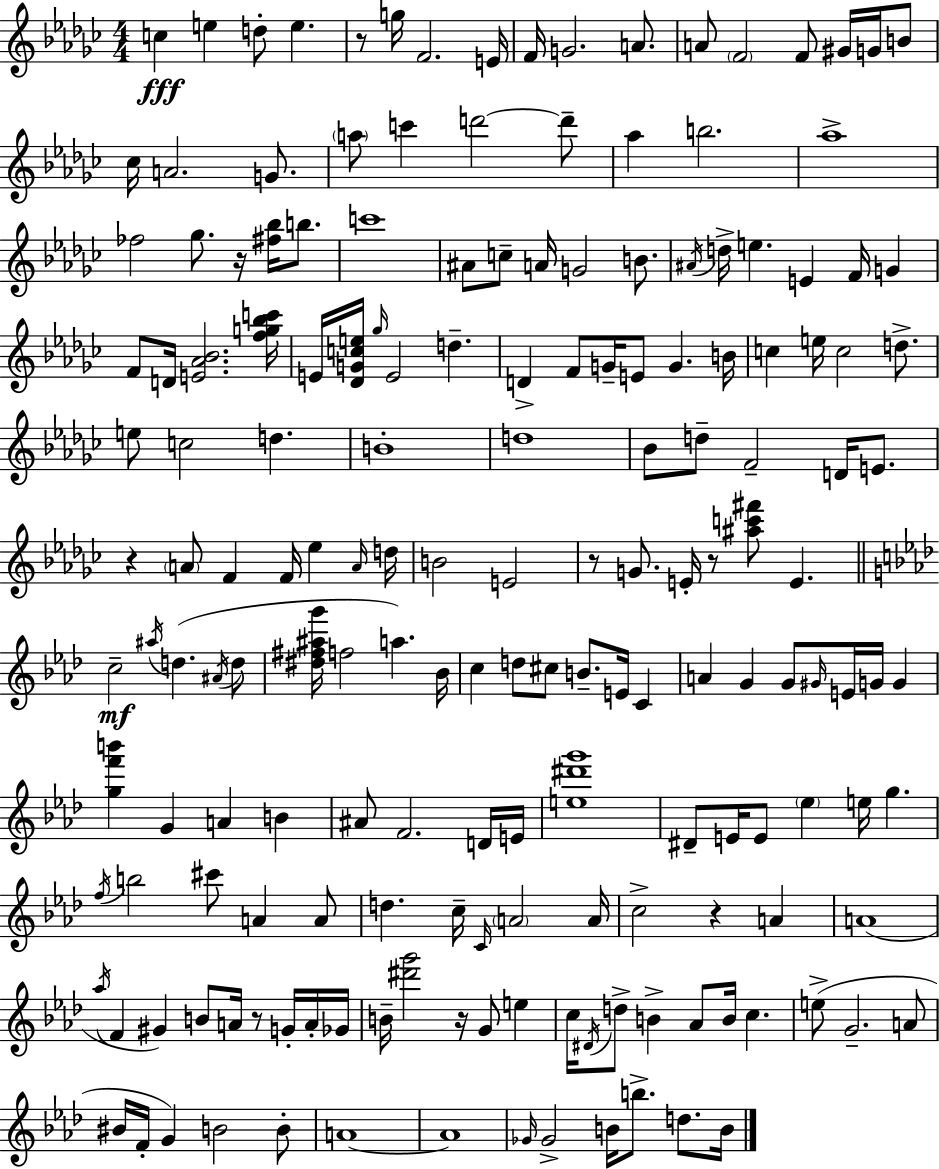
C5/q E5/q D5/e E5/q. R/e G5/s F4/h. E4/s F4/s G4/h. A4/e. A4/e F4/h F4/e G#4/s G4/s B4/e Cb5/s A4/h. G4/e. A5/e C6/q D6/h D6/e Ab5/q B5/h. Ab5/w Fb5/h Gb5/e. R/s [F#5,Bb5]/s B5/e. C6/w A#4/e C5/e A4/s G4/h B4/e. {A#4/s} D5/s E5/q. E4/q F4/s G4/q F4/e D4/s [E4,Ab4,Bb4]/h. [F5,G5,Bb5,C6]/s E4/s [Db4,G4,C5,E5]/s {Gb5/s} E4/h D5/q. D4/q F4/e G4/s E4/e G4/q. B4/s C5/q E5/s C5/h D5/e. E5/e C5/h D5/q. B4/w D5/w Bb4/e D5/e F4/h D4/s E4/e. R/q A4/e F4/q F4/s Eb5/q {A4/s} D5/s B4/h E4/h R/e G4/e. E4/s R/e [A#5,C6,F#6]/e E4/q. C5/h {A#5/s} D5/q. {A#4/s} D5/e [D#5,F#5,A#5,G6]/s F5/h A5/q. Bb4/s C5/q D5/e C#5/e B4/e. E4/s C4/q A4/q G4/q G4/e {G#4/s} E4/s G4/s G4/q [G5,F6,B6]/q G4/q A4/q B4/q A#4/e F4/h. D4/s E4/s [E5,D#6,G6]/w D#4/e E4/s E4/e Eb5/q E5/s G5/q. {F5/s} B5/h C#6/e A4/q A4/e D5/q. C5/s {C4/s} A4/h A4/s C5/h R/q A4/q A4/w {Ab5/s} F4/q G#4/q B4/e A4/s R/e G4/s A4/s Gb4/s B4/s [D#6,G6]/h R/s G4/e E5/q C5/s {D#4/s} D5/e B4/q Ab4/e B4/s C5/q. E5/e G4/h. A4/e B#4/s F4/s G4/q B4/h B4/e A4/w A4/w {Gb4/s} Gb4/h B4/s B5/e. D5/e. B4/s